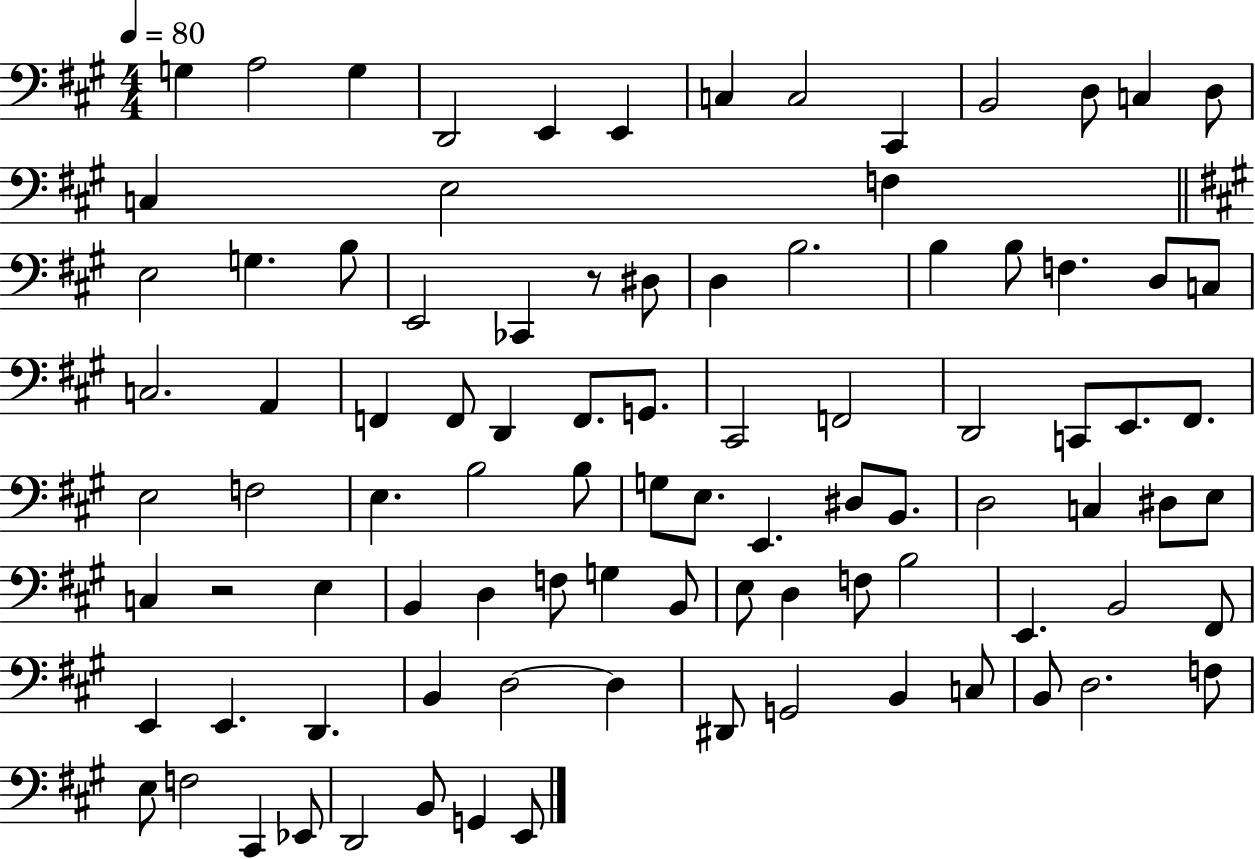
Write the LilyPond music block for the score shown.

{
  \clef bass
  \numericTimeSignature
  \time 4/4
  \key a \major
  \tempo 4 = 80
  g4 a2 g4 | d,2 e,4 e,4 | c4 c2 cis,4 | b,2 d8 c4 d8 | \break c4 e2 f4 | \bar "||" \break \key a \major e2 g4. b8 | e,2 ces,4 r8 dis8 | d4 b2. | b4 b8 f4. d8 c8 | \break c2. a,4 | f,4 f,8 d,4 f,8. g,8. | cis,2 f,2 | d,2 c,8 e,8. fis,8. | \break e2 f2 | e4. b2 b8 | g8 e8. e,4. dis8 b,8. | d2 c4 dis8 e8 | \break c4 r2 e4 | b,4 d4 f8 g4 b,8 | e8 d4 f8 b2 | e,4. b,2 fis,8 | \break e,4 e,4. d,4. | b,4 d2~ d4 | dis,8 g,2 b,4 c8 | b,8 d2. f8 | \break e8 f2 cis,4 ees,8 | d,2 b,8 g,4 e,8 | \bar "|."
}